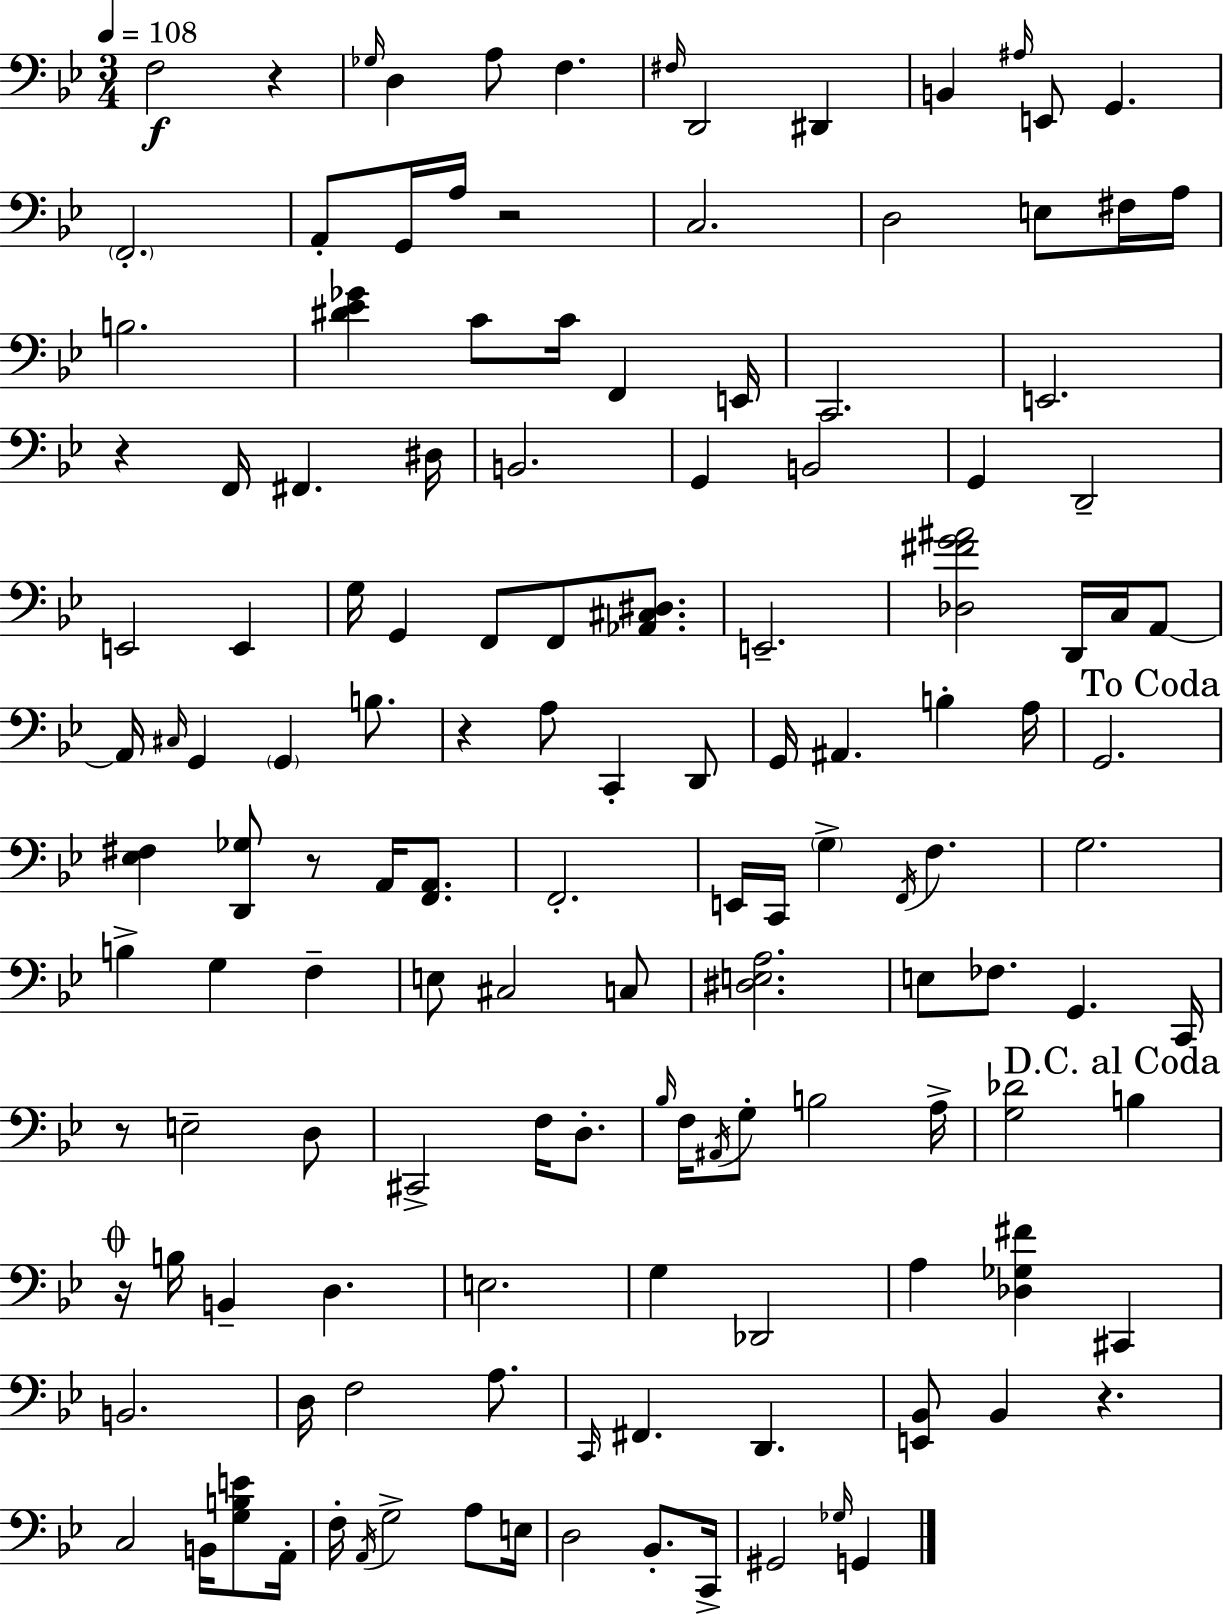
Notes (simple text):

F3/h R/q {Gb3/s} D3/q A3/e F3/q. {F#3/s} D2/h D#2/q B2/q {A#3/s} E2/e G2/q. F2/h. A2/e G2/s A3/s R/h C3/h. D3/h E3/e F#3/s A3/s B3/h. [D#4,Eb4,Gb4]/q C4/e C4/s F2/q E2/s C2/h. E2/h. R/q F2/s F#2/q. D#3/s B2/h. G2/q B2/h G2/q D2/h E2/h E2/q G3/s G2/q F2/e F2/e [Ab2,C#3,D#3]/e. E2/h. [Db3,F#4,G4,A#4]/h D2/s C3/s A2/e A2/s {C#3/s} G2/q G2/q B3/e. R/q A3/e C2/q D2/e G2/s A#2/q. B3/q A3/s G2/h. [Eb3,F#3]/q [D2,Gb3]/e R/e A2/s [F2,A2]/e. F2/h. E2/s C2/s G3/q {F2/s} F3/q. G3/h. B3/q G3/q F3/q E3/e C#3/h C3/e [D#3,E3,A3]/h. E3/e Fb3/e. G2/q. C2/s R/e E3/h D3/e C#2/h F3/s D3/e. {Bb3/s} F3/s {A#2/s} G3/e B3/h A3/s [G3,Db4]/h B3/q R/s B3/s B2/q D3/q. E3/h. G3/q Db2/h A3/q [Db3,Gb3,F#4]/q C#2/q B2/h. D3/s F3/h A3/e. {C2/s} F#2/q. D2/q. [E2,Bb2]/e Bb2/q R/q. C3/h B2/s [G3,B3,E4]/e A2/s F3/s {A2/s} G3/h A3/e E3/s D3/h Bb2/e. C2/s G#2/h {Gb3/s} G2/q